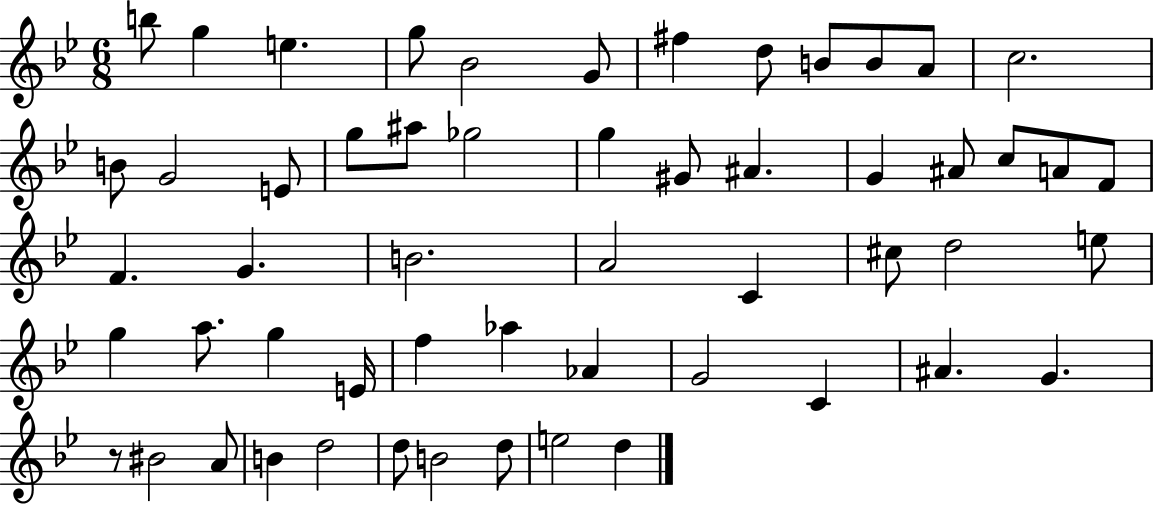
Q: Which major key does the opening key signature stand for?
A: Bb major